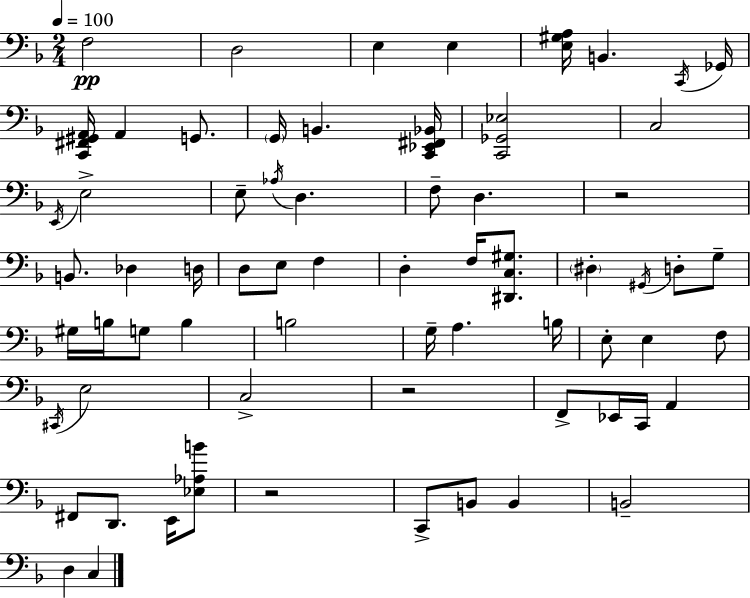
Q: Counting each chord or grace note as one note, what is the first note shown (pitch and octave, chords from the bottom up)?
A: F3